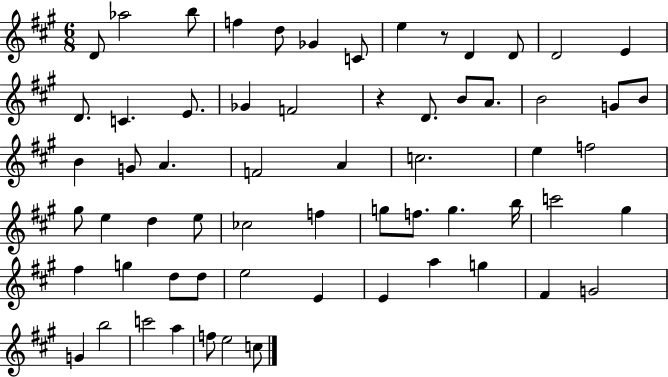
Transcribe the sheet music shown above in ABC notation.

X:1
T:
M:6/8
L:1/8
K:A
D _a4 b | =f2 d _G2 =C | e2 z D2 D | D4 E2 |
D3/2 =C3 E3/2 | _G2 =F4 | z2 D3/2 B A3/2 | B4 =G B |
B2 =G A3 | =F4 A2 | =c6 | e2 =f4 |
g e2 d2 e | _c4 =f2 | =g =f3/2 =g3 b/2 | =c'4 g2 |
f2 =g2 d d | e4 E2 | E2 a2 =g2 | F2 =G4 |
=G2 b4 | =c'4 a2 | =f e4 =c |]